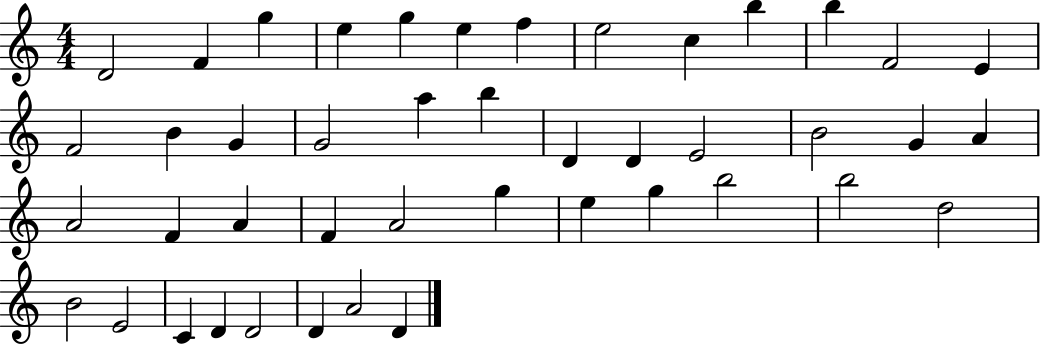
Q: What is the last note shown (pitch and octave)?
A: D4